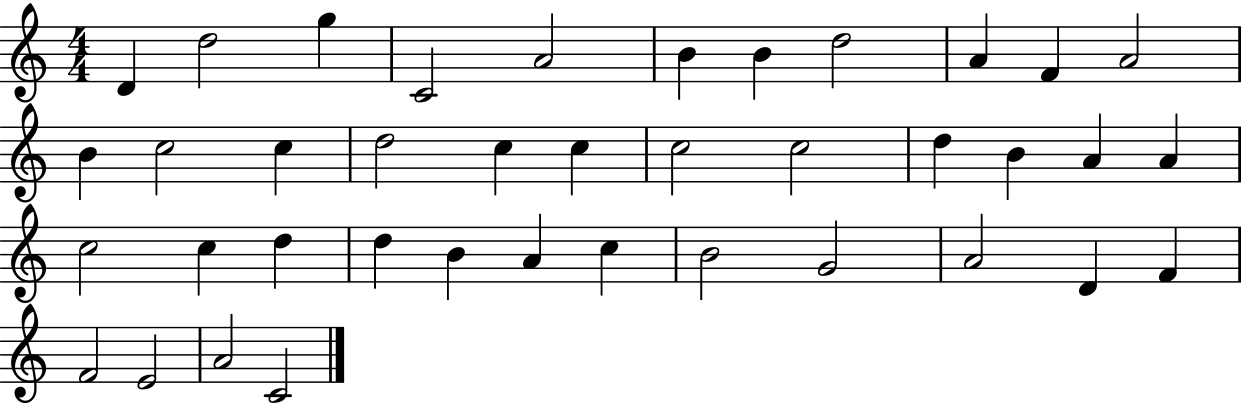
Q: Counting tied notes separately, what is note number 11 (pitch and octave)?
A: A4